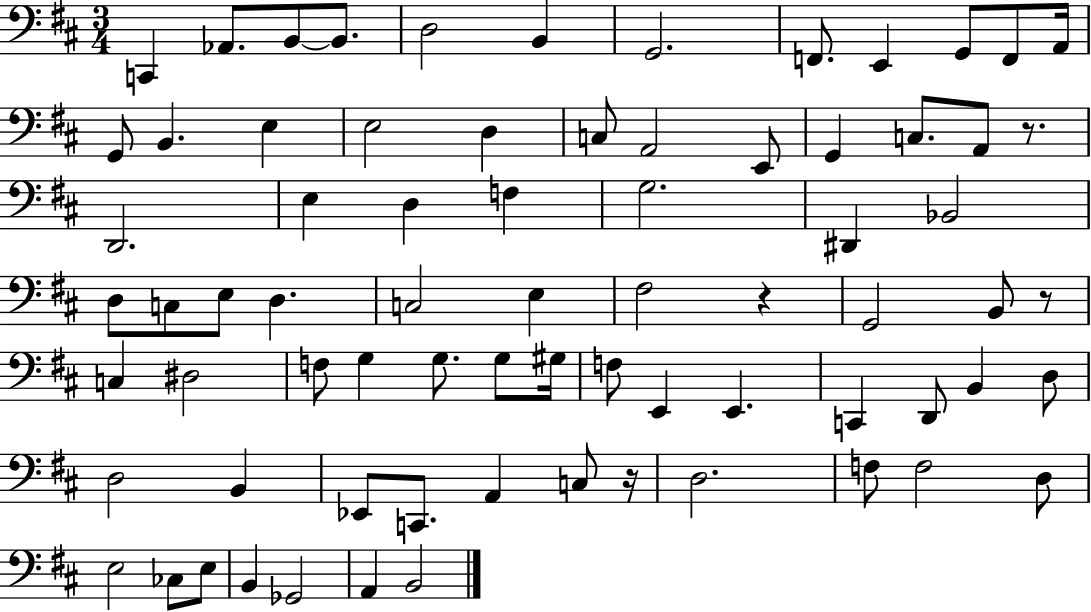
{
  \clef bass
  \numericTimeSignature
  \time 3/4
  \key d \major
  c,4 aes,8. b,8~ b,8. | d2 b,4 | g,2. | f,8. e,4 g,8 f,8 a,16 | \break g,8 b,4. e4 | e2 d4 | c8 a,2 e,8 | g,4 c8. a,8 r8. | \break d,2. | e4 d4 f4 | g2. | dis,4 bes,2 | \break d8 c8 e8 d4. | c2 e4 | fis2 r4 | g,2 b,8 r8 | \break c4 dis2 | f8 g4 g8. g8 gis16 | f8 e,4 e,4. | c,4 d,8 b,4 d8 | \break d2 b,4 | ees,8 c,8. a,4 c8 r16 | d2. | f8 f2 d8 | \break e2 ces8 e8 | b,4 ges,2 | a,4 b,2 | \bar "|."
}